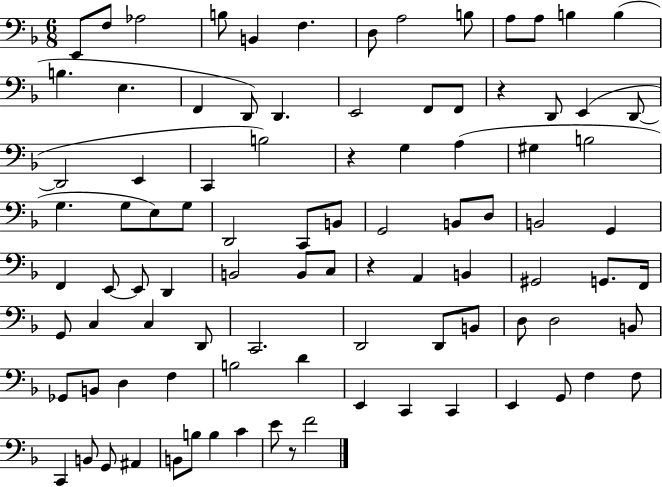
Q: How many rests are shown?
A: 4